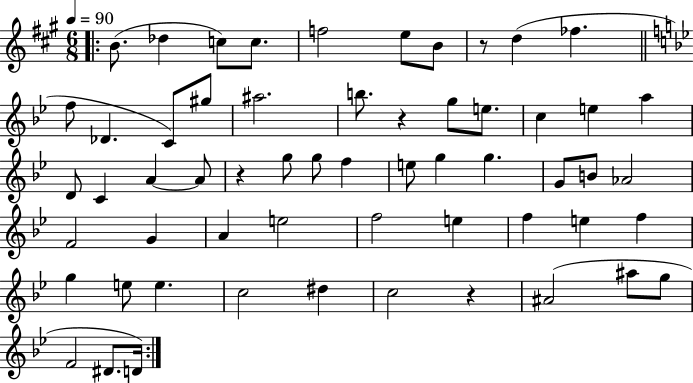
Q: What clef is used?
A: treble